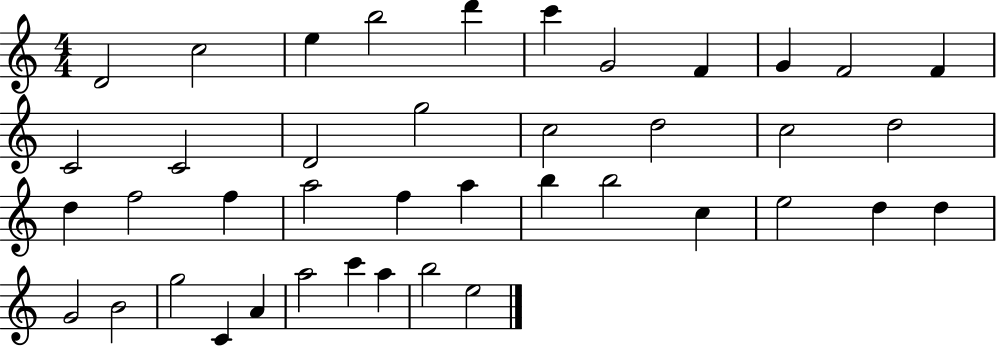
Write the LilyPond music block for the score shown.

{
  \clef treble
  \numericTimeSignature
  \time 4/4
  \key c \major
  d'2 c''2 | e''4 b''2 d'''4 | c'''4 g'2 f'4 | g'4 f'2 f'4 | \break c'2 c'2 | d'2 g''2 | c''2 d''2 | c''2 d''2 | \break d''4 f''2 f''4 | a''2 f''4 a''4 | b''4 b''2 c''4 | e''2 d''4 d''4 | \break g'2 b'2 | g''2 c'4 a'4 | a''2 c'''4 a''4 | b''2 e''2 | \break \bar "|."
}